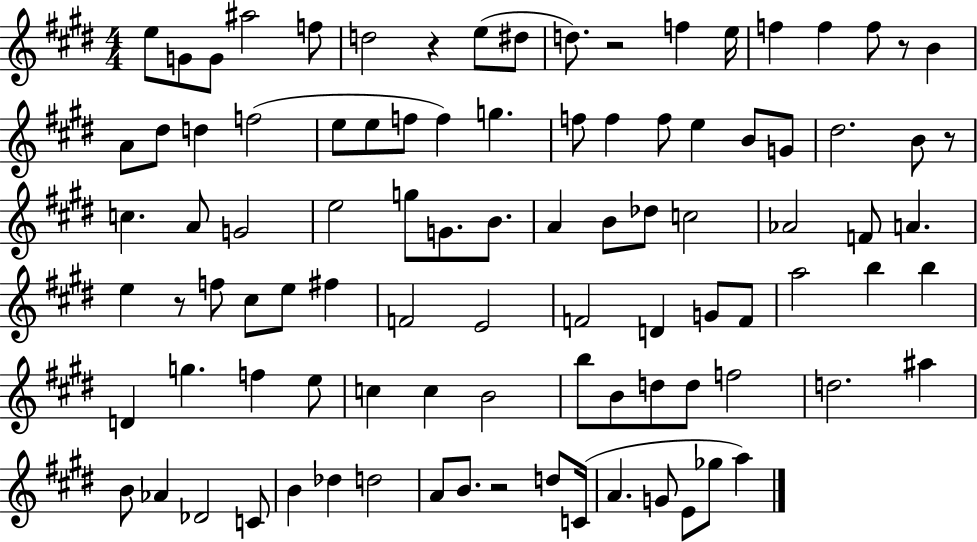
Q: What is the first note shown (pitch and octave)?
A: E5